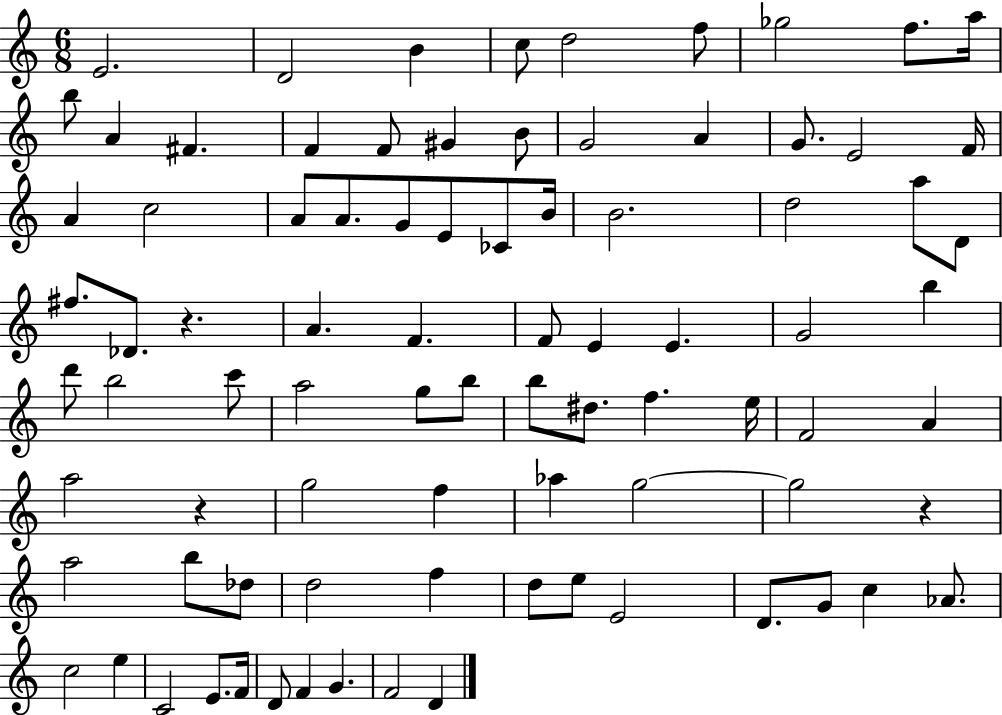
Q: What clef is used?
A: treble